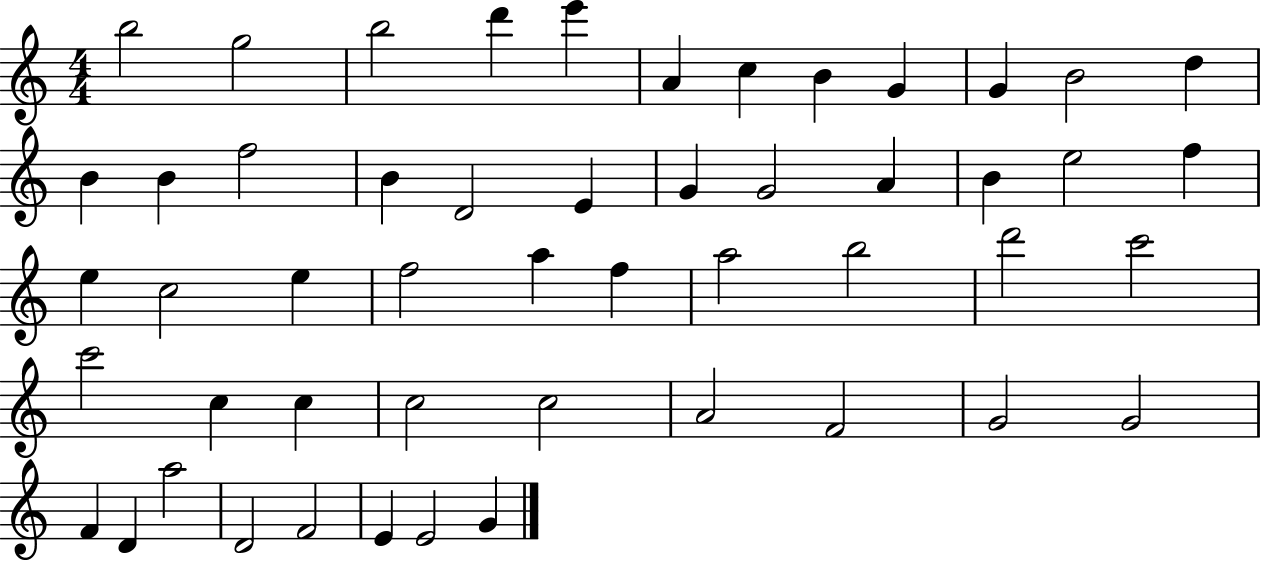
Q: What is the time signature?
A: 4/4